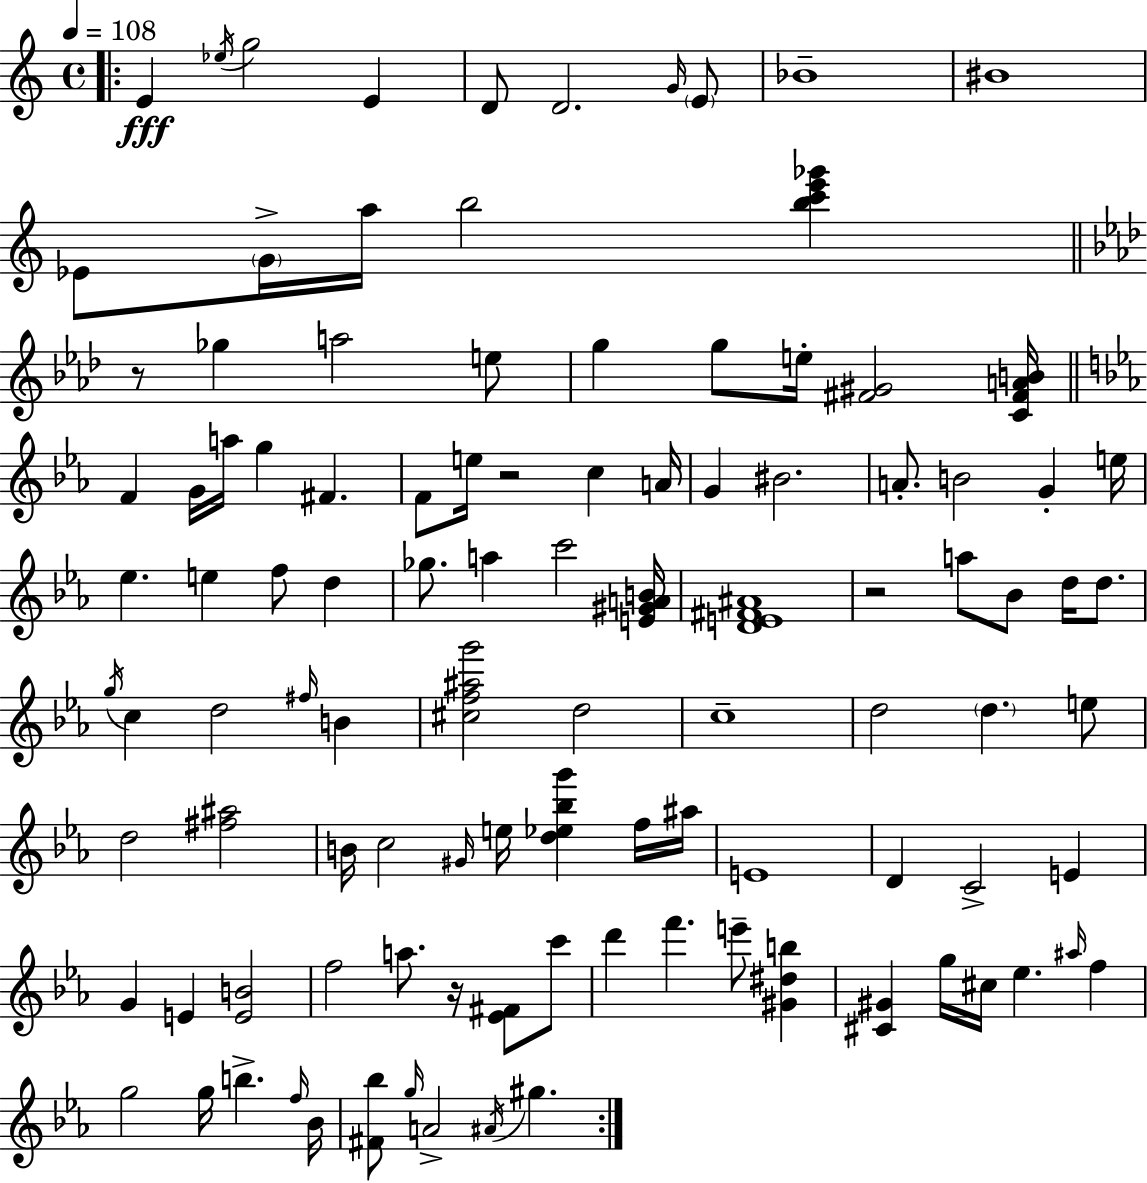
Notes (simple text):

E4/q {Eb5/s} G5/h E4/q D4/e D4/h. {G4/s} E4/e Bb4/w B#4/w Eb4/e G4/s A5/s B5/h [B5,C6,E6,Gb6]/q R/e Gb5/q A5/h E5/e G5/q G5/e E5/s [F#4,G#4]/h [C4,F#4,A4,B4]/s F4/q G4/s A5/s G5/q F#4/q. F4/e E5/s R/h C5/q A4/s G4/q B#4/h. A4/e. B4/h G4/q E5/s Eb5/q. E5/q F5/e D5/q Gb5/e. A5/q C6/h [E4,G#4,A4,B4]/s [D4,E4,F#4,A#4]/w R/h A5/e Bb4/e D5/s D5/e. {G5/s} C5/q D5/h {F#5/s} B4/q [C#5,F5,A#5,G6]/h D5/h C5/w D5/h D5/q. E5/e D5/h [F#5,A#5]/h B4/s C5/h {G#4/s} E5/s [D5,Eb5,Bb5,G6]/q F5/s A#5/s E4/w D4/q C4/h E4/q G4/q E4/q [E4,B4]/h F5/h A5/e. R/s [Eb4,F#4]/e C6/e D6/q F6/q. E6/e [G#4,D#5,B5]/q [C#4,G#4]/q G5/s C#5/s Eb5/q. {A#5/s} F5/q G5/h G5/s B5/q. {F5/s} Bb4/s [F#4,Bb5]/e {G5/s} A4/h {A#4/s} G#5/q.